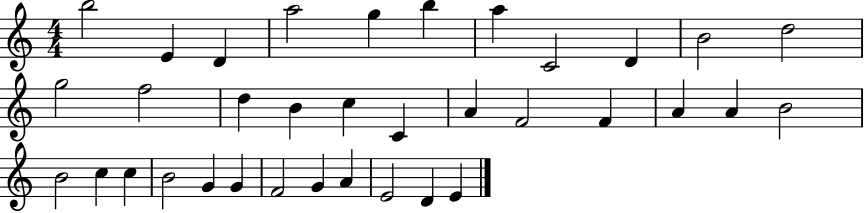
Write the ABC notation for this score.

X:1
T:
M:4/4
L:1/8
K:C
b4 E2 D2 | a4 g2 b2 | a2 C4 D2 | B4 d4 |
g4 f4 | d2 B2 c2 C2 | A2 F4 F2 | A2 A2 B4 |
B4 c2 c2 | B4 G2 G2 | F4 G2 A2 | E4 D2 E2 |]